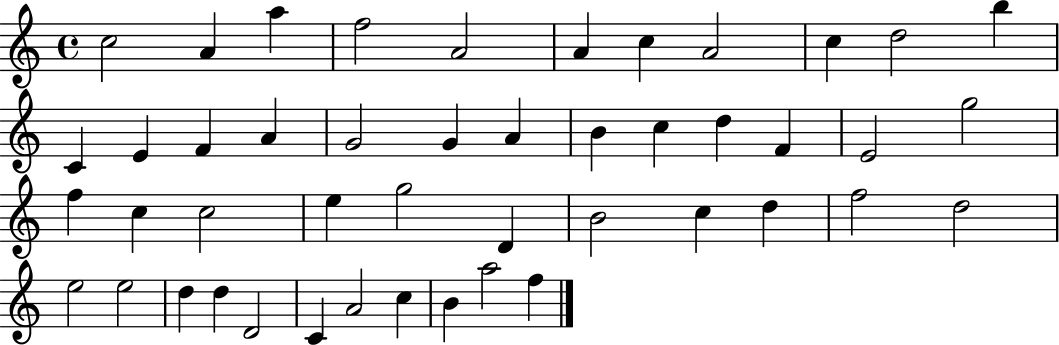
{
  \clef treble
  \time 4/4
  \defaultTimeSignature
  \key c \major
  c''2 a'4 a''4 | f''2 a'2 | a'4 c''4 a'2 | c''4 d''2 b''4 | \break c'4 e'4 f'4 a'4 | g'2 g'4 a'4 | b'4 c''4 d''4 f'4 | e'2 g''2 | \break f''4 c''4 c''2 | e''4 g''2 d'4 | b'2 c''4 d''4 | f''2 d''2 | \break e''2 e''2 | d''4 d''4 d'2 | c'4 a'2 c''4 | b'4 a''2 f''4 | \break \bar "|."
}